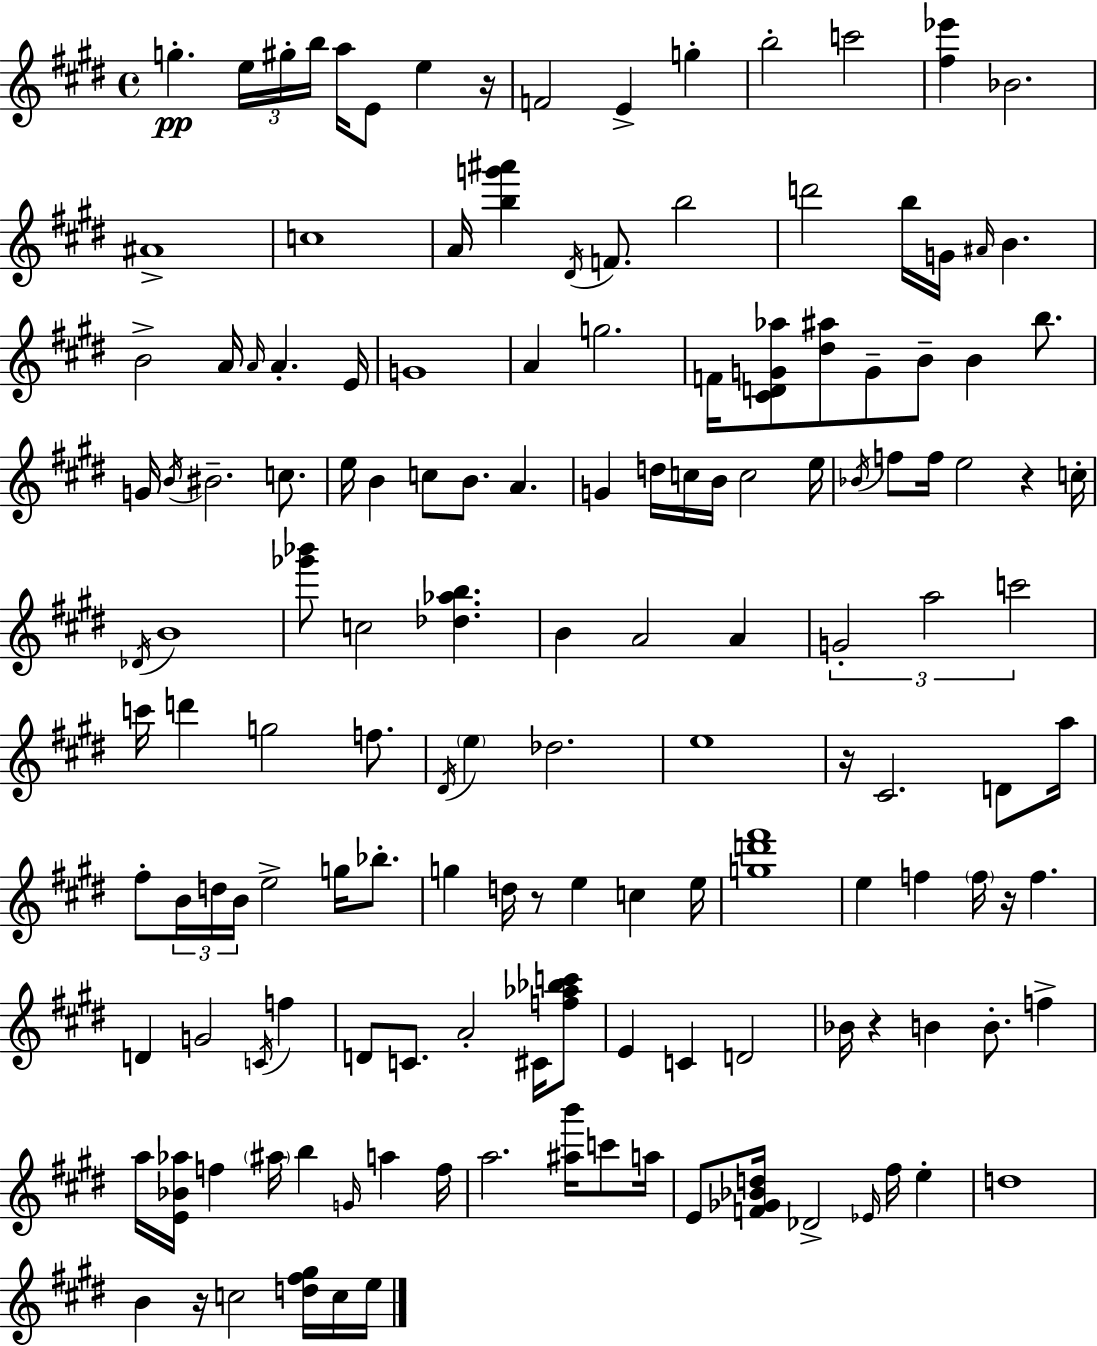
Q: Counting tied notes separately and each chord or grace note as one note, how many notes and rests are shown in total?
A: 147